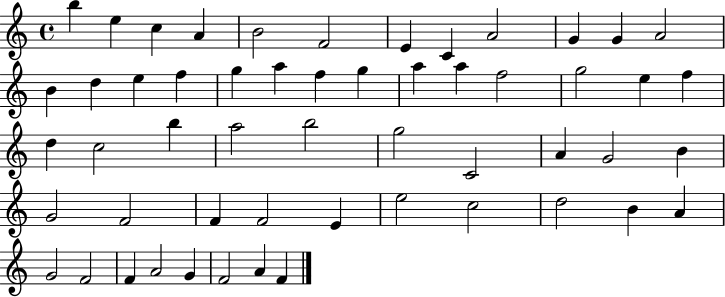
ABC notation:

X:1
T:
M:C
L:1/8
K:C
b2 e2 c2 A2 | B4 F4 | E2 C2 A4 | G2 G2 A4 |
B2 d2 e2 f2 | g2 a2 f2 g2 | a2 a2 f4 | g4 e2 f2 |
d2 c4 b2 | a4 b4 | g4 C4 | A2 G4 B2 |
G4 F4 | F2 F4 E2 | e4 c4 | d4 B2 A2 |
G4 F4 | F2 A4 G2 | F4 A2 F2 |]